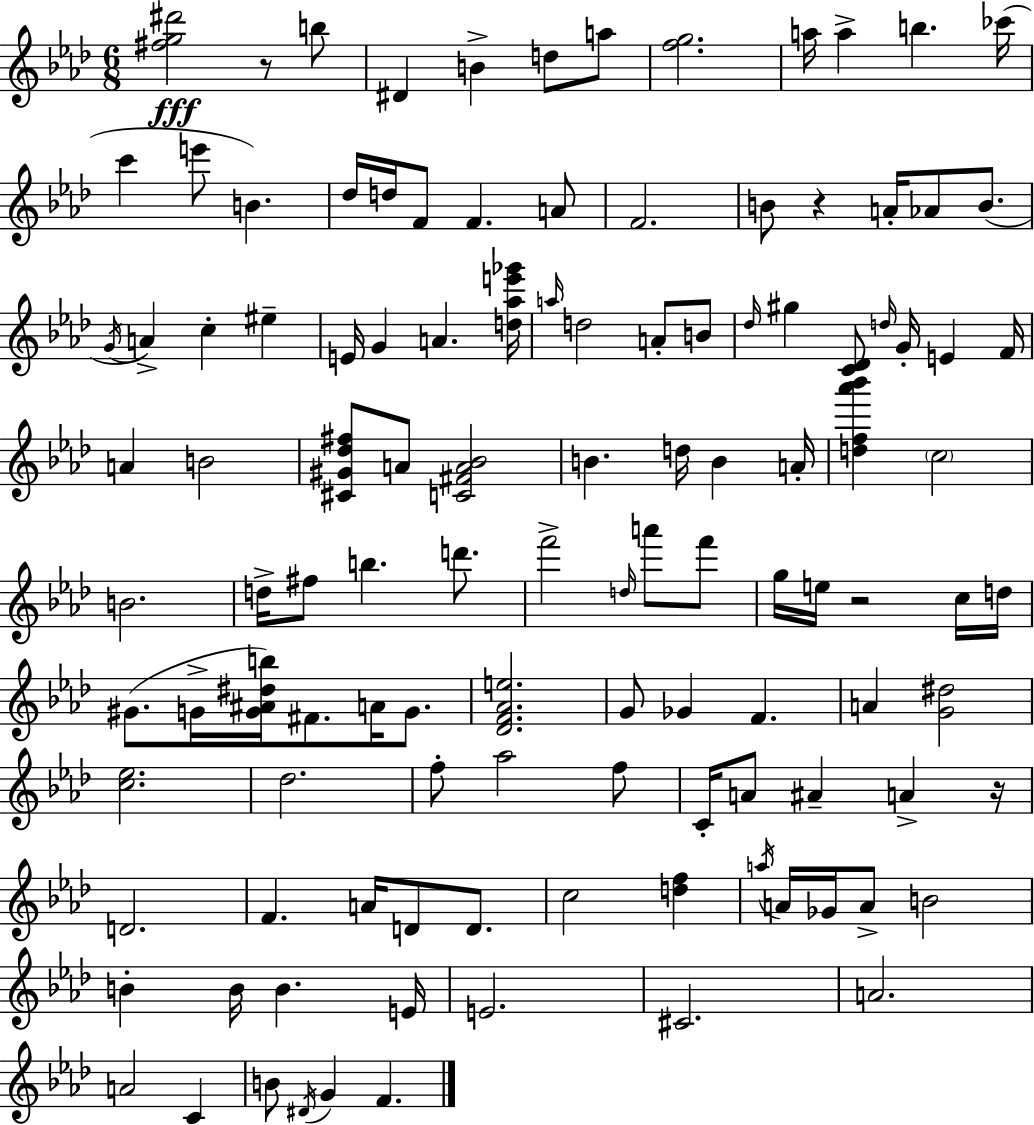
X:1
T:
M:6/8
L:1/8
K:Ab
!fff![^fg^d']4 z =b | ^D2 !accent!=B2 =d =a | [fg]6 | =a/2 !accent!=a2 =b3 (_c'/2 |
c'2 =e' =B3) | d/2 =d/2 F F3 =A | F6 | =B z2 .=A/2 _A (=B3/2 |
{/G/2} !accent!=A2) .c2 !tenuto!^e2 | =E/2 G2 =A3 [=d_a=e'_g']/2 | {=a/2} =d4 .=A =B | {d/2} ^g2 [CD] {=d/2} .=G/2 =E2 F/2 |
=A2 =B4 | [^C^Gd^f] =A [=C^F=AB]4 | =B3 =d/2 =B2 .=A/2 | [=dfa'b']2 c4 |
=B6 | !accent!=d/2 ^f =b3 =d'3/2 | !accent!f'4 {=d/2} =a' f' | g/2 =e/2 z4 c/2 =d/2 |
(^G3/2 !accent!=G/2 [=G^A^d=b]/2) ^F3/2 =A/2 =G3/2 | [DFA=e]6 | G _G2 F3 | =A2 [G^d]4 |
[ce]6 | d6 | .f a4 f | .C/2 =A !tenuto!^A2 !accent!=A2 z/2 |
=D6 | F3 =A/2 =D =D3/2 | c4 [=df]2 | {/=a/2} =A/2 _G/2 !accent!=A =B4 |
.=B2 =B/2 =B3 =E/2 | =E6 | ^C6 | =A6 |
=A4 C2 | =B {/^D/2} G2 F3 |]